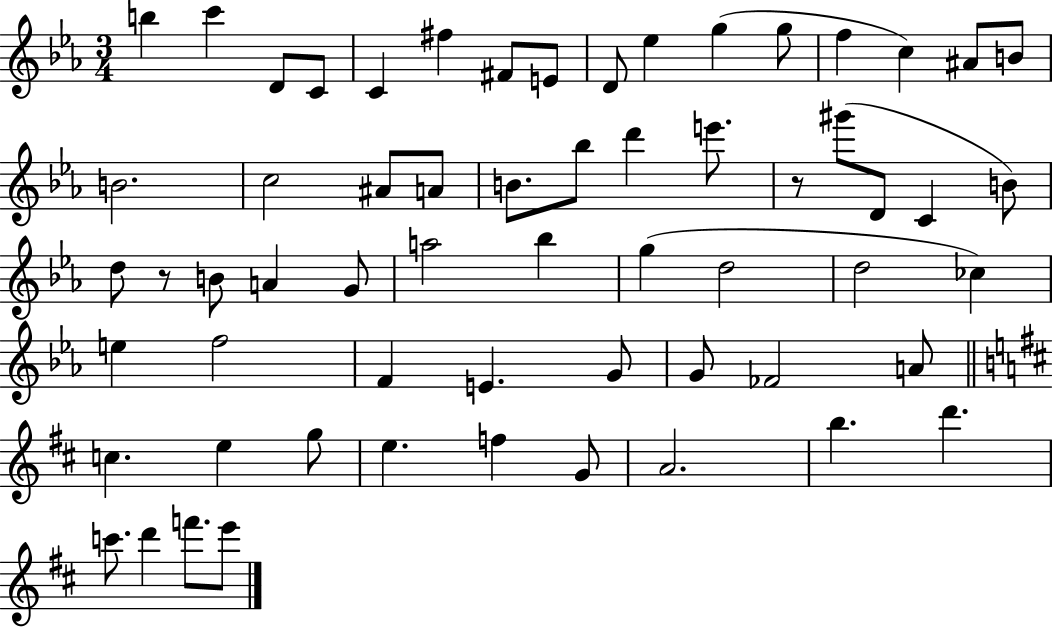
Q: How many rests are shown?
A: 2